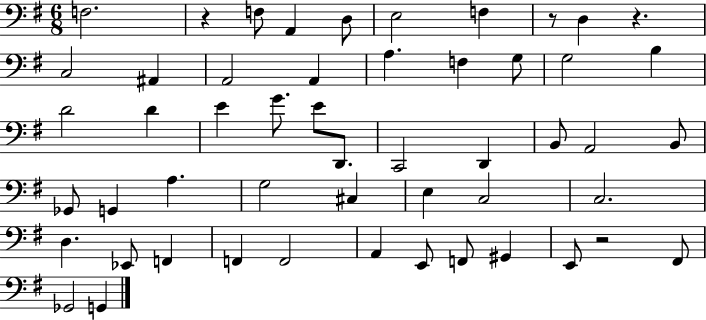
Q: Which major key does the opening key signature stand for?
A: G major